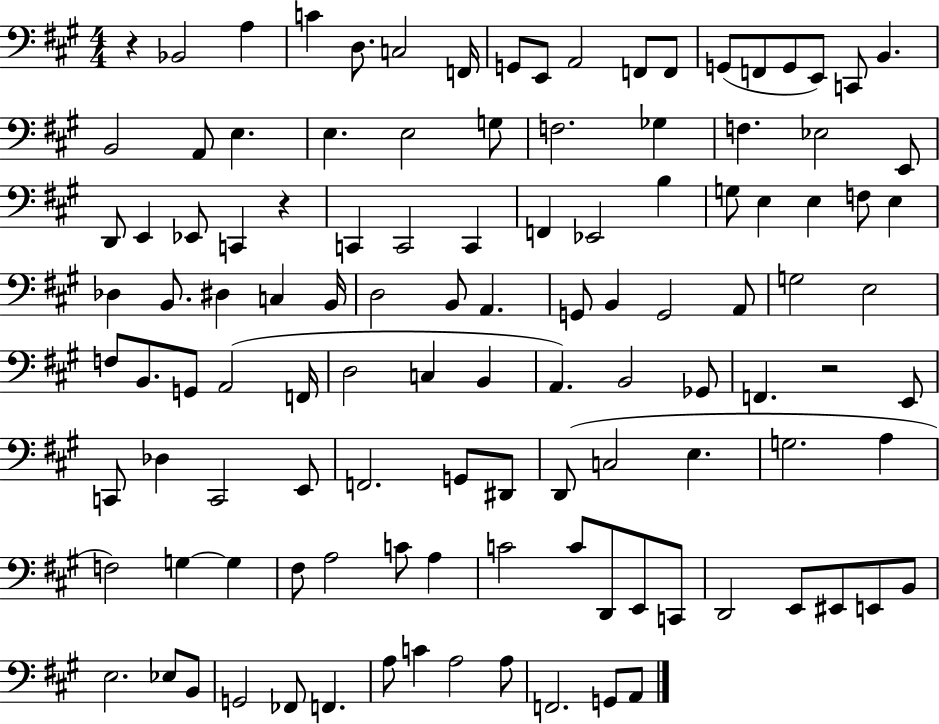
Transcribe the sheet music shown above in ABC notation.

X:1
T:
M:4/4
L:1/8
K:A clef=bass
z2 _B,,4 A,2 | =C2 D,3/2 =C,4 =F,,/2 | =G,, E,, A,,4 =F,, =F,, | (=G,, =F,, =G,, E,,) =C,, B,,3 |
B,,4 A,, E,3 | E,3 E,4 =G, | =F,6 _G,2 | =F,3 _E,4 =E,, |
D,, E,,2 _E,, =C,,2 z2 | =C,,2 =C,,4 =C,,2 | =F,,2 _E,,4 B,2 | =G, E,2 E,2 =F, E,2 |
_D,2 B,,3/2 ^D,2 =C,2 B,,/2 | D,4 B,, A,,3 | =G,, B,,2 =G,,4 A,, | =G,4 E,4 |
=F, B,,3/2 =G,, (A,,4 =F,,/2 | D,4 =C,2 B,,2 | A,,3) B,,4 _G,, | =F,,3 z4 E,, |
=C,, _D,2 =C,,4 E,, | =F,,6 =G,, ^D,, | (D,, =C,4 E,3 | =G,6 A,2 |
=F,4) =G,2- =G,2 | F, A,4 =C A,2 | =C4 =C D,, E,, =C,, | D,,4 E,, ^E,, =E,, B,, |
E,6 _E, B,, | =G,,4 _F,, =F,,3 | A, =C2 A,4 A, | =F,,6 =G,, A,, |]